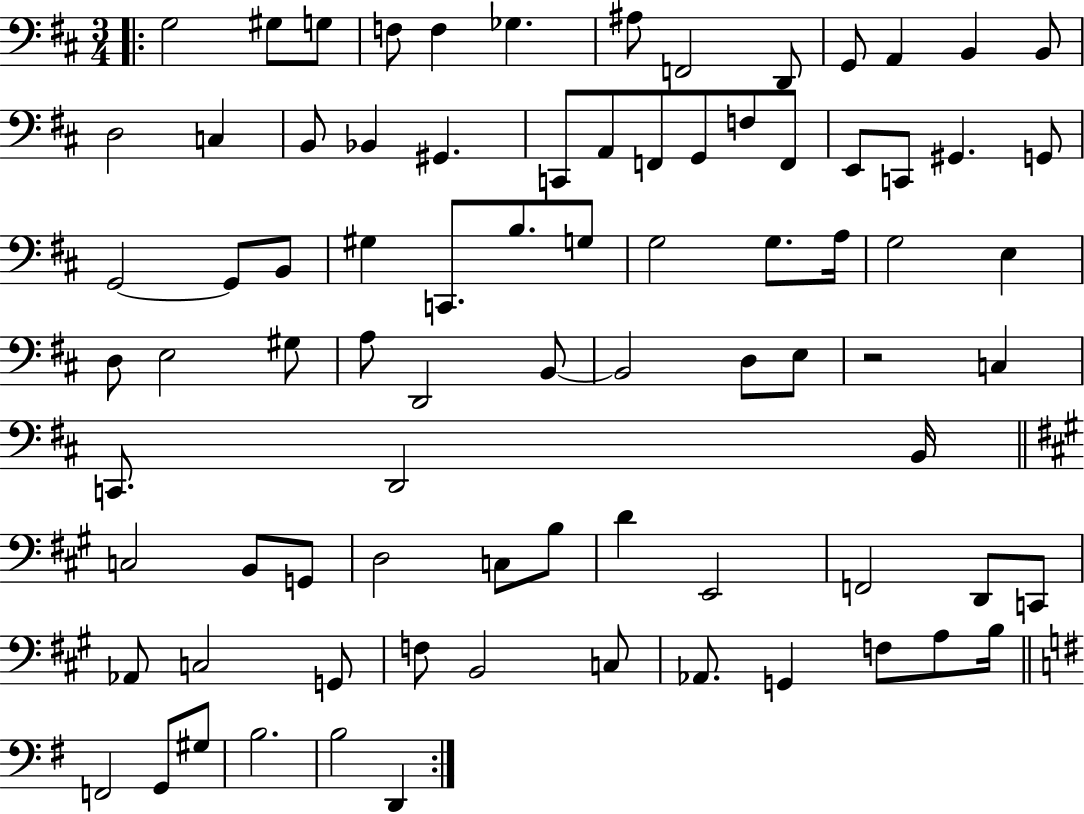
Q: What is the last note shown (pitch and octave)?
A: D2